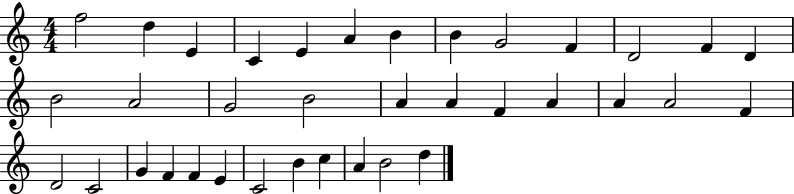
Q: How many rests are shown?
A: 0